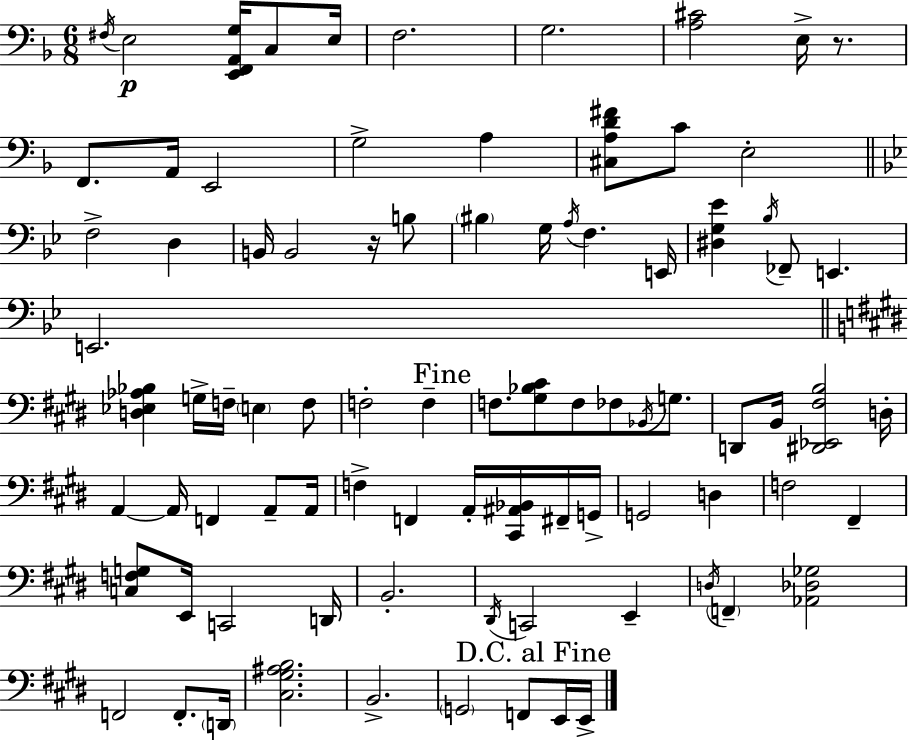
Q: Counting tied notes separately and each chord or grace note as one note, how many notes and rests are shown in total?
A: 86